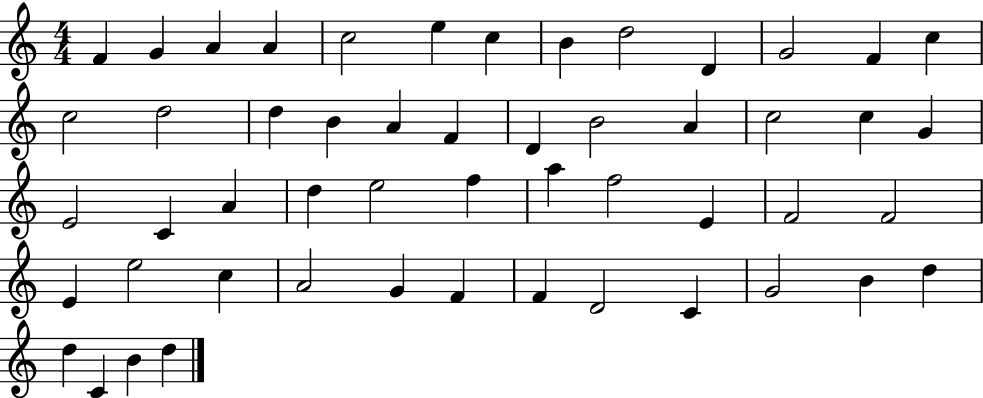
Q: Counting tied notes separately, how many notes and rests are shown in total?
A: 52